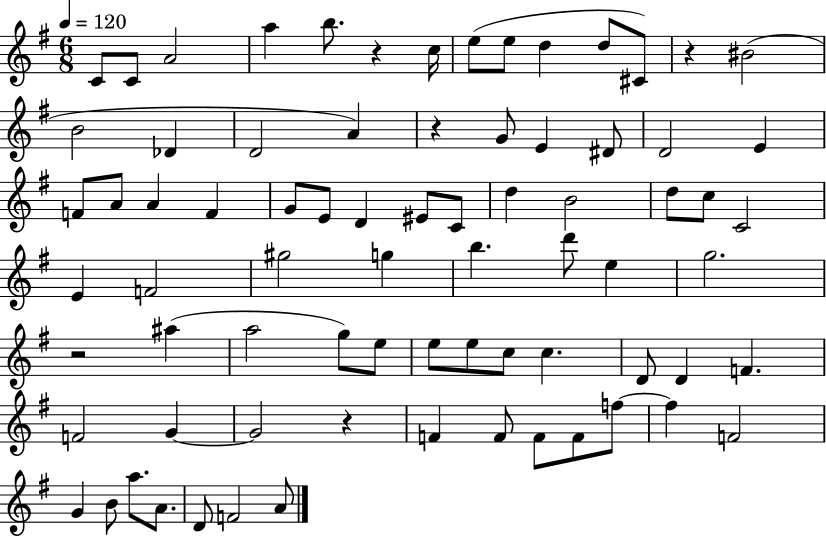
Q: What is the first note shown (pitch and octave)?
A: C4